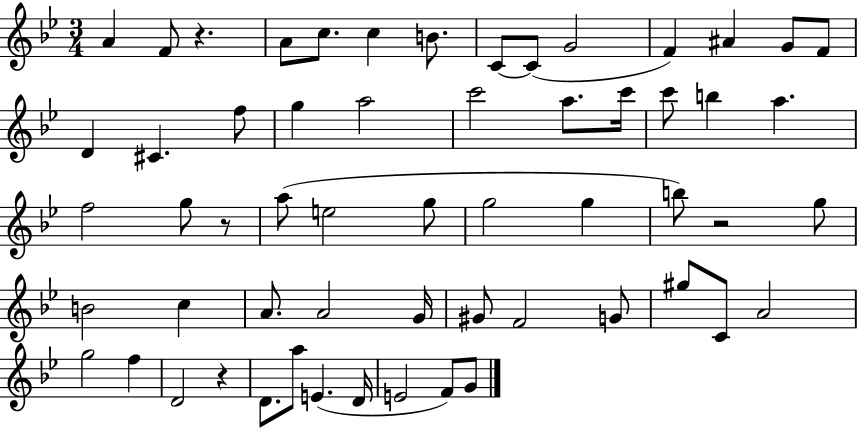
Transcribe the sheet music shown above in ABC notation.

X:1
T:
M:3/4
L:1/8
K:Bb
A2 F z3 | A c3/2 c2 =B3/2 | C- (C G4 | F2) ^A2 G F |
D2 ^C3 f | g2 a4 | c'4 a3/2 c'/2 | c' =b2 a3 |
f4 g z | (a =e4 g | g4 g2 | =b) z4 g |
=B4 c2 | A3/2 A4 G/2 | ^G F4 =G | ^g C A4 |
g4 f2 | D4 z2 | D3/2 a (=E3 D/2 | =E4 F) G |]